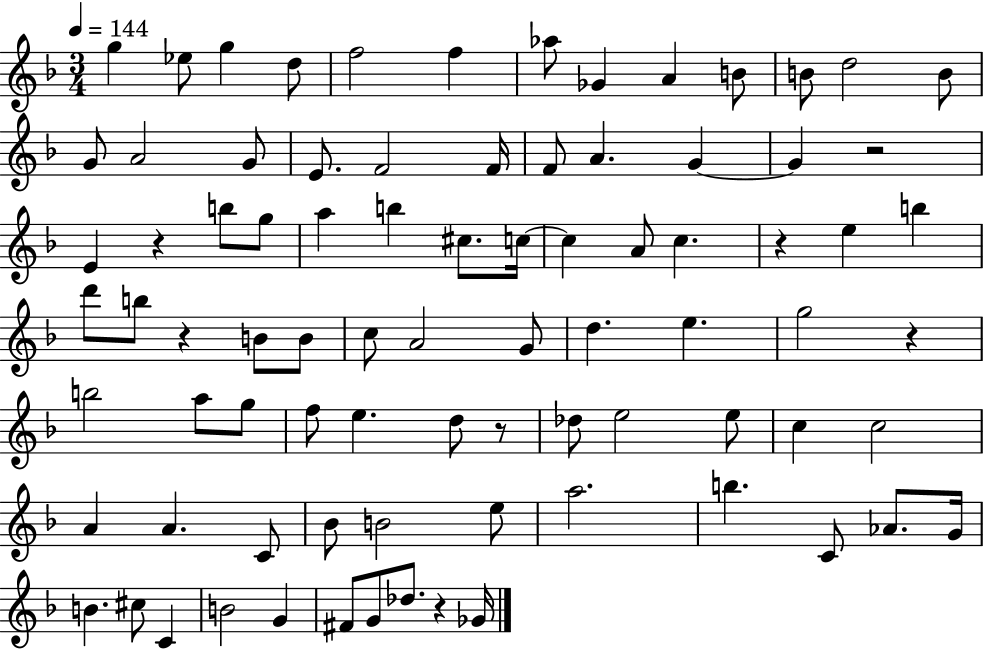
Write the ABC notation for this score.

X:1
T:
M:3/4
L:1/8
Q:1/4=144
K:F
g2 _e g2 d | f4 f2 | _a _G2 =A2 =B | =B d4 =B |
G A4 G | E3/2 F4 F/2 | F A3 G2- | G2 z4 |
E2 z2 =b g | a2 =b2 ^c3/2 =c/2- | c2 A c3 | z2 e2 =b2 |
d' =b z2 =B =B | c A4 G | d3 e3 | g4 z2 |
=b4 a g | f e3 d z | _d e4 e | c2 c4 |
A2 A3 C | B =B4 e | a6 | =b3 C _A3/2 G/2 |
=B3 ^c =C2 | =B4 G2 | ^F G _d3/2 z2 _G/2 |]